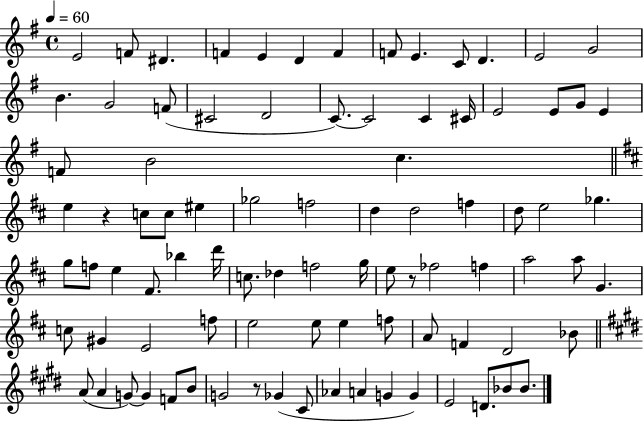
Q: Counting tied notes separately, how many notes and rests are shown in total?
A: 89